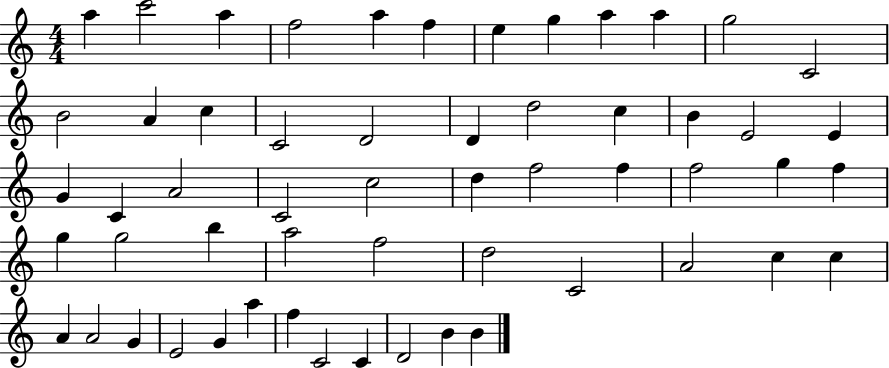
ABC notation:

X:1
T:
M:4/4
L:1/8
K:C
a2 c'4 a2 | f4 a2 f2 | e2 g2 a2 a2 | g4 C4 |
B4 A2 c2 | C4 D4 | D2 d4 c2 | B2 E4 E2 |
G2 C2 A4 | C4 c4 | d2 f4 f2 | f4 g2 f2 |
g2 g4 b2 | a4 f4 | d4 C4 | A4 c2 c2 |
A2 A4 G2 | E4 G2 a2 | f2 C4 C2 | D4 B2 B2 |]